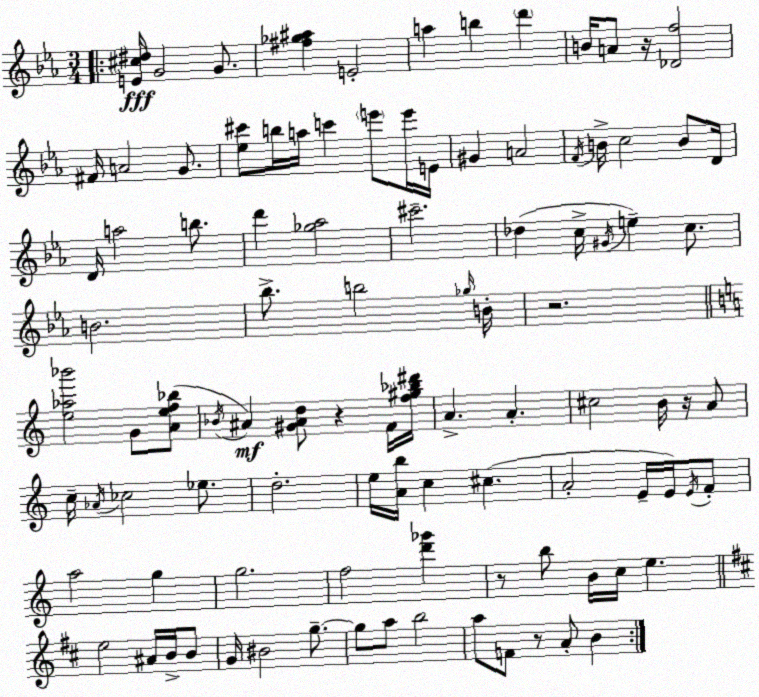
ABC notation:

X:1
T:
M:3/4
L:1/8
K:Cm
|: !fff![=E^c^d]/2 G4 G3/2 | [^f_g^a]2 .=E4 | =a2 =b2 d'2 | =B/2 =A z/2 [_Df]4 |
^F/2 =A4 G3/2 | [e^c'] =b/2 =a/2 =c'2 =e' =e'/2 =E/2 | ^G2 =A4 | {/F/2} !accent!=B/2 c4 =B D/2 |
D/2 =a4 =b3/2 | d'2 [_ga]4 | !tenuto!^c'6 | (_d2 !accent!c/2 {/^G/2} !tenuto!=e2) c3/2 |
=B6 | !accent!b3/2 =b4 {_g/2} .=B/2 | z6 ||
K:Am
[e_a_b']4 G ([=Aef_b] | {/_B/2} !mf!^A2) [^G^Ad] z2 F/2 [f^g_b^d']/2 | !accent!A3 .A3 | ^c4 B/2 z/2 A |
!tenuto!c/2 {/_A/2} _c4 _e3/2 | .d6 | e/2 [Ab]/2 c2 (^c3 | .A4 !tenuto!E/2 E/2) {/E/2} .F |
a4 g2 | g6 | f4 [d'_g']2 | z b B/2 c/2 e3 ||
K:D
e4 ^A/2 !accent!B/2 B | G/2 ^B4 !tenuto!g3/2- | g a b4 | a =F z .A B2 :|